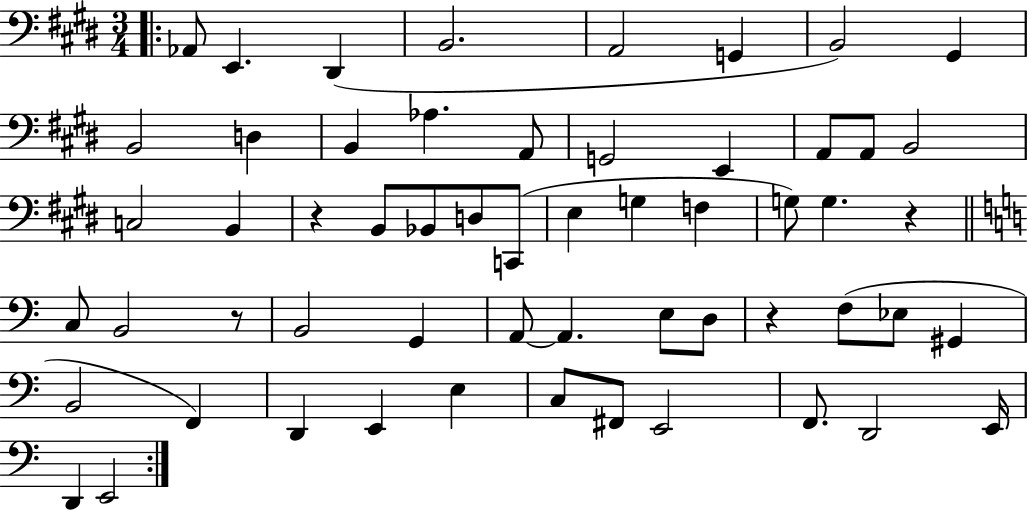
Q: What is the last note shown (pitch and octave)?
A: E2